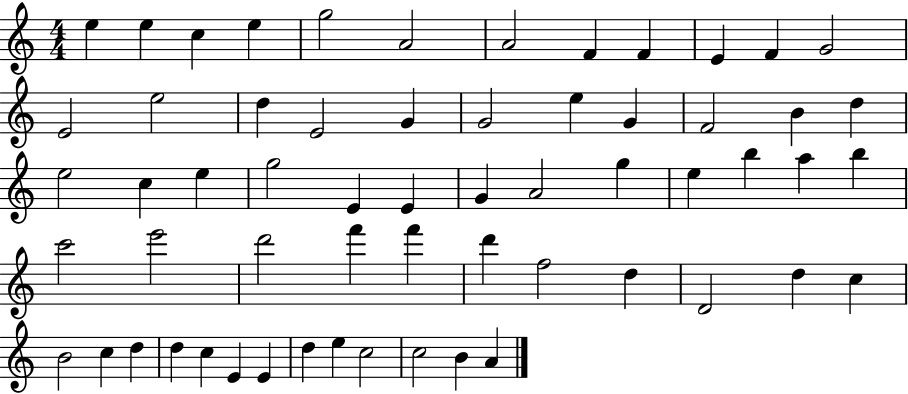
E5/q E5/q C5/q E5/q G5/h A4/h A4/h F4/q F4/q E4/q F4/q G4/h E4/h E5/h D5/q E4/h G4/q G4/h E5/q G4/q F4/h B4/q D5/q E5/h C5/q E5/q G5/h E4/q E4/q G4/q A4/h G5/q E5/q B5/q A5/q B5/q C6/h E6/h D6/h F6/q F6/q D6/q F5/h D5/q D4/h D5/q C5/q B4/h C5/q D5/q D5/q C5/q E4/q E4/q D5/q E5/q C5/h C5/h B4/q A4/q